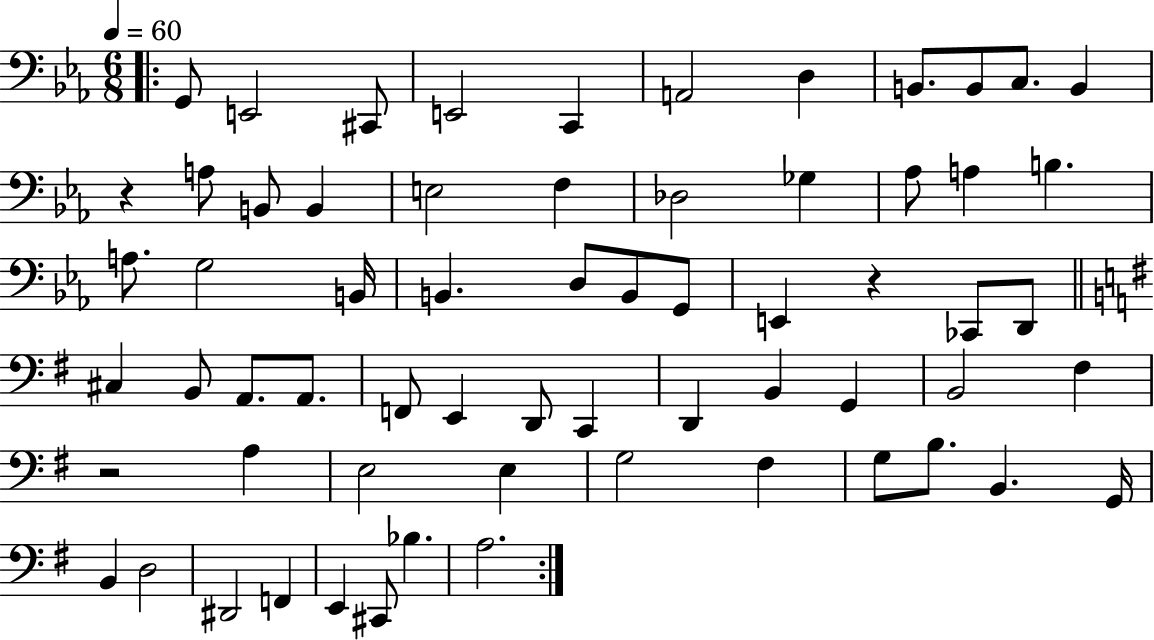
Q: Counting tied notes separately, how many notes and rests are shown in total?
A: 64